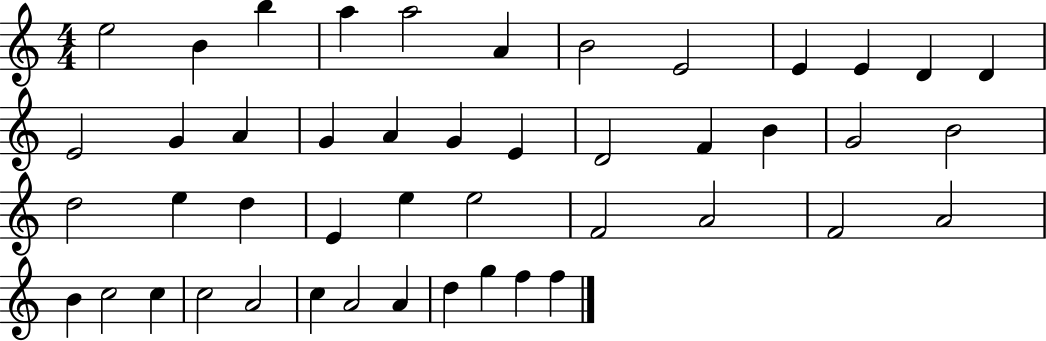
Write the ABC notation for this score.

X:1
T:
M:4/4
L:1/8
K:C
e4 B2 b2 | a2 a4 A2 | B4 E4 | E2 E2 D2 D2 |
E4 G2 A2 | G2 A2 G2 E2 | D4 F2 B2 | G4 B4 |
d4 e2 d2 | E2 e2 e4 | F4 A4 | F4 A4 |
B2 c4 c2 | c4 A4 | c2 A4 A2 | d2 g2 f2 f2 |]